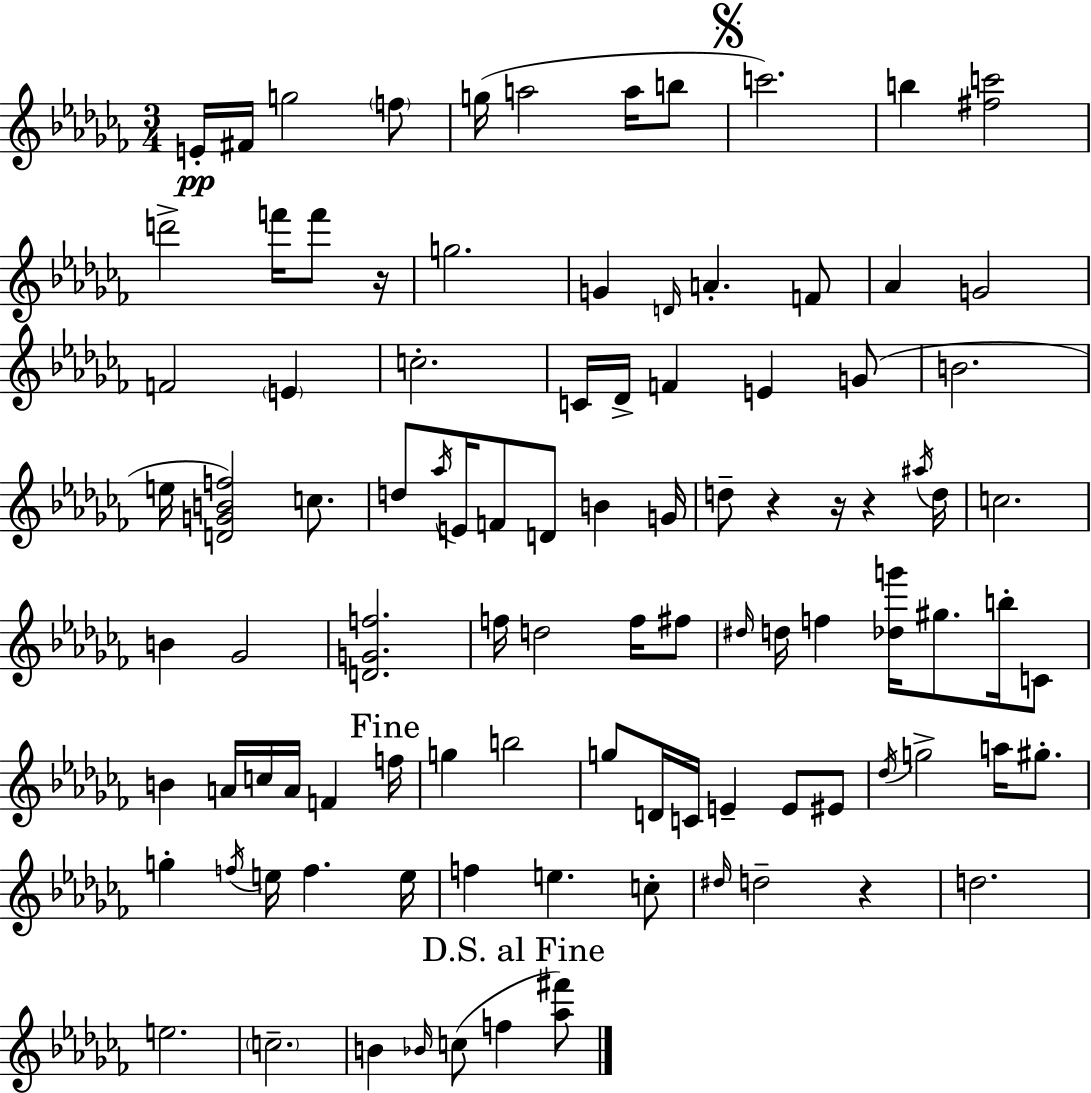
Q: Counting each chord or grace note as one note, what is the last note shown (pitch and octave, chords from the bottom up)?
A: [Ab5,F#6]